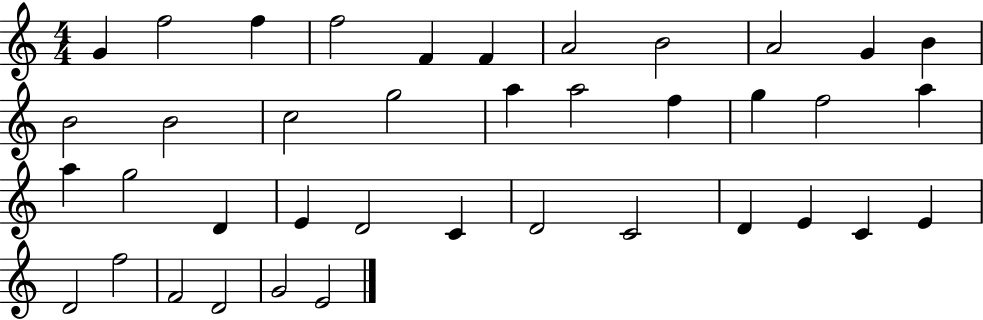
{
  \clef treble
  \numericTimeSignature
  \time 4/4
  \key c \major
  g'4 f''2 f''4 | f''2 f'4 f'4 | a'2 b'2 | a'2 g'4 b'4 | \break b'2 b'2 | c''2 g''2 | a''4 a''2 f''4 | g''4 f''2 a''4 | \break a''4 g''2 d'4 | e'4 d'2 c'4 | d'2 c'2 | d'4 e'4 c'4 e'4 | \break d'2 f''2 | f'2 d'2 | g'2 e'2 | \bar "|."
}